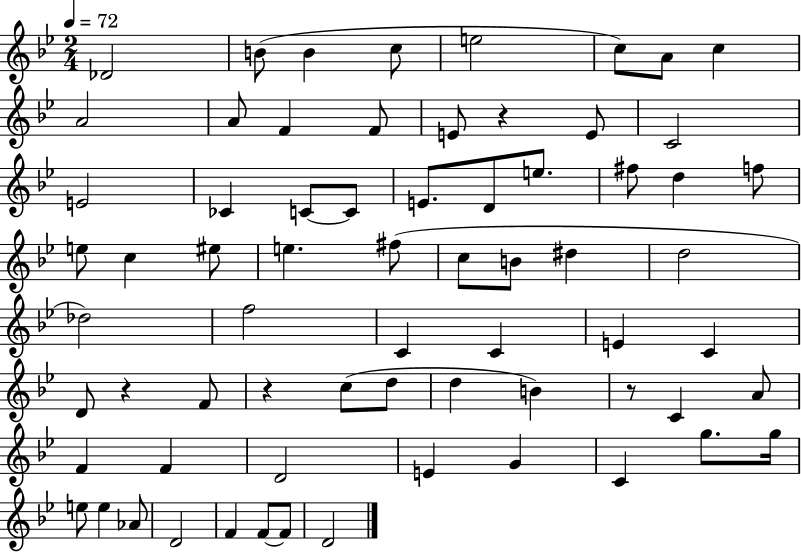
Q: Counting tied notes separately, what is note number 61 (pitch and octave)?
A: F4